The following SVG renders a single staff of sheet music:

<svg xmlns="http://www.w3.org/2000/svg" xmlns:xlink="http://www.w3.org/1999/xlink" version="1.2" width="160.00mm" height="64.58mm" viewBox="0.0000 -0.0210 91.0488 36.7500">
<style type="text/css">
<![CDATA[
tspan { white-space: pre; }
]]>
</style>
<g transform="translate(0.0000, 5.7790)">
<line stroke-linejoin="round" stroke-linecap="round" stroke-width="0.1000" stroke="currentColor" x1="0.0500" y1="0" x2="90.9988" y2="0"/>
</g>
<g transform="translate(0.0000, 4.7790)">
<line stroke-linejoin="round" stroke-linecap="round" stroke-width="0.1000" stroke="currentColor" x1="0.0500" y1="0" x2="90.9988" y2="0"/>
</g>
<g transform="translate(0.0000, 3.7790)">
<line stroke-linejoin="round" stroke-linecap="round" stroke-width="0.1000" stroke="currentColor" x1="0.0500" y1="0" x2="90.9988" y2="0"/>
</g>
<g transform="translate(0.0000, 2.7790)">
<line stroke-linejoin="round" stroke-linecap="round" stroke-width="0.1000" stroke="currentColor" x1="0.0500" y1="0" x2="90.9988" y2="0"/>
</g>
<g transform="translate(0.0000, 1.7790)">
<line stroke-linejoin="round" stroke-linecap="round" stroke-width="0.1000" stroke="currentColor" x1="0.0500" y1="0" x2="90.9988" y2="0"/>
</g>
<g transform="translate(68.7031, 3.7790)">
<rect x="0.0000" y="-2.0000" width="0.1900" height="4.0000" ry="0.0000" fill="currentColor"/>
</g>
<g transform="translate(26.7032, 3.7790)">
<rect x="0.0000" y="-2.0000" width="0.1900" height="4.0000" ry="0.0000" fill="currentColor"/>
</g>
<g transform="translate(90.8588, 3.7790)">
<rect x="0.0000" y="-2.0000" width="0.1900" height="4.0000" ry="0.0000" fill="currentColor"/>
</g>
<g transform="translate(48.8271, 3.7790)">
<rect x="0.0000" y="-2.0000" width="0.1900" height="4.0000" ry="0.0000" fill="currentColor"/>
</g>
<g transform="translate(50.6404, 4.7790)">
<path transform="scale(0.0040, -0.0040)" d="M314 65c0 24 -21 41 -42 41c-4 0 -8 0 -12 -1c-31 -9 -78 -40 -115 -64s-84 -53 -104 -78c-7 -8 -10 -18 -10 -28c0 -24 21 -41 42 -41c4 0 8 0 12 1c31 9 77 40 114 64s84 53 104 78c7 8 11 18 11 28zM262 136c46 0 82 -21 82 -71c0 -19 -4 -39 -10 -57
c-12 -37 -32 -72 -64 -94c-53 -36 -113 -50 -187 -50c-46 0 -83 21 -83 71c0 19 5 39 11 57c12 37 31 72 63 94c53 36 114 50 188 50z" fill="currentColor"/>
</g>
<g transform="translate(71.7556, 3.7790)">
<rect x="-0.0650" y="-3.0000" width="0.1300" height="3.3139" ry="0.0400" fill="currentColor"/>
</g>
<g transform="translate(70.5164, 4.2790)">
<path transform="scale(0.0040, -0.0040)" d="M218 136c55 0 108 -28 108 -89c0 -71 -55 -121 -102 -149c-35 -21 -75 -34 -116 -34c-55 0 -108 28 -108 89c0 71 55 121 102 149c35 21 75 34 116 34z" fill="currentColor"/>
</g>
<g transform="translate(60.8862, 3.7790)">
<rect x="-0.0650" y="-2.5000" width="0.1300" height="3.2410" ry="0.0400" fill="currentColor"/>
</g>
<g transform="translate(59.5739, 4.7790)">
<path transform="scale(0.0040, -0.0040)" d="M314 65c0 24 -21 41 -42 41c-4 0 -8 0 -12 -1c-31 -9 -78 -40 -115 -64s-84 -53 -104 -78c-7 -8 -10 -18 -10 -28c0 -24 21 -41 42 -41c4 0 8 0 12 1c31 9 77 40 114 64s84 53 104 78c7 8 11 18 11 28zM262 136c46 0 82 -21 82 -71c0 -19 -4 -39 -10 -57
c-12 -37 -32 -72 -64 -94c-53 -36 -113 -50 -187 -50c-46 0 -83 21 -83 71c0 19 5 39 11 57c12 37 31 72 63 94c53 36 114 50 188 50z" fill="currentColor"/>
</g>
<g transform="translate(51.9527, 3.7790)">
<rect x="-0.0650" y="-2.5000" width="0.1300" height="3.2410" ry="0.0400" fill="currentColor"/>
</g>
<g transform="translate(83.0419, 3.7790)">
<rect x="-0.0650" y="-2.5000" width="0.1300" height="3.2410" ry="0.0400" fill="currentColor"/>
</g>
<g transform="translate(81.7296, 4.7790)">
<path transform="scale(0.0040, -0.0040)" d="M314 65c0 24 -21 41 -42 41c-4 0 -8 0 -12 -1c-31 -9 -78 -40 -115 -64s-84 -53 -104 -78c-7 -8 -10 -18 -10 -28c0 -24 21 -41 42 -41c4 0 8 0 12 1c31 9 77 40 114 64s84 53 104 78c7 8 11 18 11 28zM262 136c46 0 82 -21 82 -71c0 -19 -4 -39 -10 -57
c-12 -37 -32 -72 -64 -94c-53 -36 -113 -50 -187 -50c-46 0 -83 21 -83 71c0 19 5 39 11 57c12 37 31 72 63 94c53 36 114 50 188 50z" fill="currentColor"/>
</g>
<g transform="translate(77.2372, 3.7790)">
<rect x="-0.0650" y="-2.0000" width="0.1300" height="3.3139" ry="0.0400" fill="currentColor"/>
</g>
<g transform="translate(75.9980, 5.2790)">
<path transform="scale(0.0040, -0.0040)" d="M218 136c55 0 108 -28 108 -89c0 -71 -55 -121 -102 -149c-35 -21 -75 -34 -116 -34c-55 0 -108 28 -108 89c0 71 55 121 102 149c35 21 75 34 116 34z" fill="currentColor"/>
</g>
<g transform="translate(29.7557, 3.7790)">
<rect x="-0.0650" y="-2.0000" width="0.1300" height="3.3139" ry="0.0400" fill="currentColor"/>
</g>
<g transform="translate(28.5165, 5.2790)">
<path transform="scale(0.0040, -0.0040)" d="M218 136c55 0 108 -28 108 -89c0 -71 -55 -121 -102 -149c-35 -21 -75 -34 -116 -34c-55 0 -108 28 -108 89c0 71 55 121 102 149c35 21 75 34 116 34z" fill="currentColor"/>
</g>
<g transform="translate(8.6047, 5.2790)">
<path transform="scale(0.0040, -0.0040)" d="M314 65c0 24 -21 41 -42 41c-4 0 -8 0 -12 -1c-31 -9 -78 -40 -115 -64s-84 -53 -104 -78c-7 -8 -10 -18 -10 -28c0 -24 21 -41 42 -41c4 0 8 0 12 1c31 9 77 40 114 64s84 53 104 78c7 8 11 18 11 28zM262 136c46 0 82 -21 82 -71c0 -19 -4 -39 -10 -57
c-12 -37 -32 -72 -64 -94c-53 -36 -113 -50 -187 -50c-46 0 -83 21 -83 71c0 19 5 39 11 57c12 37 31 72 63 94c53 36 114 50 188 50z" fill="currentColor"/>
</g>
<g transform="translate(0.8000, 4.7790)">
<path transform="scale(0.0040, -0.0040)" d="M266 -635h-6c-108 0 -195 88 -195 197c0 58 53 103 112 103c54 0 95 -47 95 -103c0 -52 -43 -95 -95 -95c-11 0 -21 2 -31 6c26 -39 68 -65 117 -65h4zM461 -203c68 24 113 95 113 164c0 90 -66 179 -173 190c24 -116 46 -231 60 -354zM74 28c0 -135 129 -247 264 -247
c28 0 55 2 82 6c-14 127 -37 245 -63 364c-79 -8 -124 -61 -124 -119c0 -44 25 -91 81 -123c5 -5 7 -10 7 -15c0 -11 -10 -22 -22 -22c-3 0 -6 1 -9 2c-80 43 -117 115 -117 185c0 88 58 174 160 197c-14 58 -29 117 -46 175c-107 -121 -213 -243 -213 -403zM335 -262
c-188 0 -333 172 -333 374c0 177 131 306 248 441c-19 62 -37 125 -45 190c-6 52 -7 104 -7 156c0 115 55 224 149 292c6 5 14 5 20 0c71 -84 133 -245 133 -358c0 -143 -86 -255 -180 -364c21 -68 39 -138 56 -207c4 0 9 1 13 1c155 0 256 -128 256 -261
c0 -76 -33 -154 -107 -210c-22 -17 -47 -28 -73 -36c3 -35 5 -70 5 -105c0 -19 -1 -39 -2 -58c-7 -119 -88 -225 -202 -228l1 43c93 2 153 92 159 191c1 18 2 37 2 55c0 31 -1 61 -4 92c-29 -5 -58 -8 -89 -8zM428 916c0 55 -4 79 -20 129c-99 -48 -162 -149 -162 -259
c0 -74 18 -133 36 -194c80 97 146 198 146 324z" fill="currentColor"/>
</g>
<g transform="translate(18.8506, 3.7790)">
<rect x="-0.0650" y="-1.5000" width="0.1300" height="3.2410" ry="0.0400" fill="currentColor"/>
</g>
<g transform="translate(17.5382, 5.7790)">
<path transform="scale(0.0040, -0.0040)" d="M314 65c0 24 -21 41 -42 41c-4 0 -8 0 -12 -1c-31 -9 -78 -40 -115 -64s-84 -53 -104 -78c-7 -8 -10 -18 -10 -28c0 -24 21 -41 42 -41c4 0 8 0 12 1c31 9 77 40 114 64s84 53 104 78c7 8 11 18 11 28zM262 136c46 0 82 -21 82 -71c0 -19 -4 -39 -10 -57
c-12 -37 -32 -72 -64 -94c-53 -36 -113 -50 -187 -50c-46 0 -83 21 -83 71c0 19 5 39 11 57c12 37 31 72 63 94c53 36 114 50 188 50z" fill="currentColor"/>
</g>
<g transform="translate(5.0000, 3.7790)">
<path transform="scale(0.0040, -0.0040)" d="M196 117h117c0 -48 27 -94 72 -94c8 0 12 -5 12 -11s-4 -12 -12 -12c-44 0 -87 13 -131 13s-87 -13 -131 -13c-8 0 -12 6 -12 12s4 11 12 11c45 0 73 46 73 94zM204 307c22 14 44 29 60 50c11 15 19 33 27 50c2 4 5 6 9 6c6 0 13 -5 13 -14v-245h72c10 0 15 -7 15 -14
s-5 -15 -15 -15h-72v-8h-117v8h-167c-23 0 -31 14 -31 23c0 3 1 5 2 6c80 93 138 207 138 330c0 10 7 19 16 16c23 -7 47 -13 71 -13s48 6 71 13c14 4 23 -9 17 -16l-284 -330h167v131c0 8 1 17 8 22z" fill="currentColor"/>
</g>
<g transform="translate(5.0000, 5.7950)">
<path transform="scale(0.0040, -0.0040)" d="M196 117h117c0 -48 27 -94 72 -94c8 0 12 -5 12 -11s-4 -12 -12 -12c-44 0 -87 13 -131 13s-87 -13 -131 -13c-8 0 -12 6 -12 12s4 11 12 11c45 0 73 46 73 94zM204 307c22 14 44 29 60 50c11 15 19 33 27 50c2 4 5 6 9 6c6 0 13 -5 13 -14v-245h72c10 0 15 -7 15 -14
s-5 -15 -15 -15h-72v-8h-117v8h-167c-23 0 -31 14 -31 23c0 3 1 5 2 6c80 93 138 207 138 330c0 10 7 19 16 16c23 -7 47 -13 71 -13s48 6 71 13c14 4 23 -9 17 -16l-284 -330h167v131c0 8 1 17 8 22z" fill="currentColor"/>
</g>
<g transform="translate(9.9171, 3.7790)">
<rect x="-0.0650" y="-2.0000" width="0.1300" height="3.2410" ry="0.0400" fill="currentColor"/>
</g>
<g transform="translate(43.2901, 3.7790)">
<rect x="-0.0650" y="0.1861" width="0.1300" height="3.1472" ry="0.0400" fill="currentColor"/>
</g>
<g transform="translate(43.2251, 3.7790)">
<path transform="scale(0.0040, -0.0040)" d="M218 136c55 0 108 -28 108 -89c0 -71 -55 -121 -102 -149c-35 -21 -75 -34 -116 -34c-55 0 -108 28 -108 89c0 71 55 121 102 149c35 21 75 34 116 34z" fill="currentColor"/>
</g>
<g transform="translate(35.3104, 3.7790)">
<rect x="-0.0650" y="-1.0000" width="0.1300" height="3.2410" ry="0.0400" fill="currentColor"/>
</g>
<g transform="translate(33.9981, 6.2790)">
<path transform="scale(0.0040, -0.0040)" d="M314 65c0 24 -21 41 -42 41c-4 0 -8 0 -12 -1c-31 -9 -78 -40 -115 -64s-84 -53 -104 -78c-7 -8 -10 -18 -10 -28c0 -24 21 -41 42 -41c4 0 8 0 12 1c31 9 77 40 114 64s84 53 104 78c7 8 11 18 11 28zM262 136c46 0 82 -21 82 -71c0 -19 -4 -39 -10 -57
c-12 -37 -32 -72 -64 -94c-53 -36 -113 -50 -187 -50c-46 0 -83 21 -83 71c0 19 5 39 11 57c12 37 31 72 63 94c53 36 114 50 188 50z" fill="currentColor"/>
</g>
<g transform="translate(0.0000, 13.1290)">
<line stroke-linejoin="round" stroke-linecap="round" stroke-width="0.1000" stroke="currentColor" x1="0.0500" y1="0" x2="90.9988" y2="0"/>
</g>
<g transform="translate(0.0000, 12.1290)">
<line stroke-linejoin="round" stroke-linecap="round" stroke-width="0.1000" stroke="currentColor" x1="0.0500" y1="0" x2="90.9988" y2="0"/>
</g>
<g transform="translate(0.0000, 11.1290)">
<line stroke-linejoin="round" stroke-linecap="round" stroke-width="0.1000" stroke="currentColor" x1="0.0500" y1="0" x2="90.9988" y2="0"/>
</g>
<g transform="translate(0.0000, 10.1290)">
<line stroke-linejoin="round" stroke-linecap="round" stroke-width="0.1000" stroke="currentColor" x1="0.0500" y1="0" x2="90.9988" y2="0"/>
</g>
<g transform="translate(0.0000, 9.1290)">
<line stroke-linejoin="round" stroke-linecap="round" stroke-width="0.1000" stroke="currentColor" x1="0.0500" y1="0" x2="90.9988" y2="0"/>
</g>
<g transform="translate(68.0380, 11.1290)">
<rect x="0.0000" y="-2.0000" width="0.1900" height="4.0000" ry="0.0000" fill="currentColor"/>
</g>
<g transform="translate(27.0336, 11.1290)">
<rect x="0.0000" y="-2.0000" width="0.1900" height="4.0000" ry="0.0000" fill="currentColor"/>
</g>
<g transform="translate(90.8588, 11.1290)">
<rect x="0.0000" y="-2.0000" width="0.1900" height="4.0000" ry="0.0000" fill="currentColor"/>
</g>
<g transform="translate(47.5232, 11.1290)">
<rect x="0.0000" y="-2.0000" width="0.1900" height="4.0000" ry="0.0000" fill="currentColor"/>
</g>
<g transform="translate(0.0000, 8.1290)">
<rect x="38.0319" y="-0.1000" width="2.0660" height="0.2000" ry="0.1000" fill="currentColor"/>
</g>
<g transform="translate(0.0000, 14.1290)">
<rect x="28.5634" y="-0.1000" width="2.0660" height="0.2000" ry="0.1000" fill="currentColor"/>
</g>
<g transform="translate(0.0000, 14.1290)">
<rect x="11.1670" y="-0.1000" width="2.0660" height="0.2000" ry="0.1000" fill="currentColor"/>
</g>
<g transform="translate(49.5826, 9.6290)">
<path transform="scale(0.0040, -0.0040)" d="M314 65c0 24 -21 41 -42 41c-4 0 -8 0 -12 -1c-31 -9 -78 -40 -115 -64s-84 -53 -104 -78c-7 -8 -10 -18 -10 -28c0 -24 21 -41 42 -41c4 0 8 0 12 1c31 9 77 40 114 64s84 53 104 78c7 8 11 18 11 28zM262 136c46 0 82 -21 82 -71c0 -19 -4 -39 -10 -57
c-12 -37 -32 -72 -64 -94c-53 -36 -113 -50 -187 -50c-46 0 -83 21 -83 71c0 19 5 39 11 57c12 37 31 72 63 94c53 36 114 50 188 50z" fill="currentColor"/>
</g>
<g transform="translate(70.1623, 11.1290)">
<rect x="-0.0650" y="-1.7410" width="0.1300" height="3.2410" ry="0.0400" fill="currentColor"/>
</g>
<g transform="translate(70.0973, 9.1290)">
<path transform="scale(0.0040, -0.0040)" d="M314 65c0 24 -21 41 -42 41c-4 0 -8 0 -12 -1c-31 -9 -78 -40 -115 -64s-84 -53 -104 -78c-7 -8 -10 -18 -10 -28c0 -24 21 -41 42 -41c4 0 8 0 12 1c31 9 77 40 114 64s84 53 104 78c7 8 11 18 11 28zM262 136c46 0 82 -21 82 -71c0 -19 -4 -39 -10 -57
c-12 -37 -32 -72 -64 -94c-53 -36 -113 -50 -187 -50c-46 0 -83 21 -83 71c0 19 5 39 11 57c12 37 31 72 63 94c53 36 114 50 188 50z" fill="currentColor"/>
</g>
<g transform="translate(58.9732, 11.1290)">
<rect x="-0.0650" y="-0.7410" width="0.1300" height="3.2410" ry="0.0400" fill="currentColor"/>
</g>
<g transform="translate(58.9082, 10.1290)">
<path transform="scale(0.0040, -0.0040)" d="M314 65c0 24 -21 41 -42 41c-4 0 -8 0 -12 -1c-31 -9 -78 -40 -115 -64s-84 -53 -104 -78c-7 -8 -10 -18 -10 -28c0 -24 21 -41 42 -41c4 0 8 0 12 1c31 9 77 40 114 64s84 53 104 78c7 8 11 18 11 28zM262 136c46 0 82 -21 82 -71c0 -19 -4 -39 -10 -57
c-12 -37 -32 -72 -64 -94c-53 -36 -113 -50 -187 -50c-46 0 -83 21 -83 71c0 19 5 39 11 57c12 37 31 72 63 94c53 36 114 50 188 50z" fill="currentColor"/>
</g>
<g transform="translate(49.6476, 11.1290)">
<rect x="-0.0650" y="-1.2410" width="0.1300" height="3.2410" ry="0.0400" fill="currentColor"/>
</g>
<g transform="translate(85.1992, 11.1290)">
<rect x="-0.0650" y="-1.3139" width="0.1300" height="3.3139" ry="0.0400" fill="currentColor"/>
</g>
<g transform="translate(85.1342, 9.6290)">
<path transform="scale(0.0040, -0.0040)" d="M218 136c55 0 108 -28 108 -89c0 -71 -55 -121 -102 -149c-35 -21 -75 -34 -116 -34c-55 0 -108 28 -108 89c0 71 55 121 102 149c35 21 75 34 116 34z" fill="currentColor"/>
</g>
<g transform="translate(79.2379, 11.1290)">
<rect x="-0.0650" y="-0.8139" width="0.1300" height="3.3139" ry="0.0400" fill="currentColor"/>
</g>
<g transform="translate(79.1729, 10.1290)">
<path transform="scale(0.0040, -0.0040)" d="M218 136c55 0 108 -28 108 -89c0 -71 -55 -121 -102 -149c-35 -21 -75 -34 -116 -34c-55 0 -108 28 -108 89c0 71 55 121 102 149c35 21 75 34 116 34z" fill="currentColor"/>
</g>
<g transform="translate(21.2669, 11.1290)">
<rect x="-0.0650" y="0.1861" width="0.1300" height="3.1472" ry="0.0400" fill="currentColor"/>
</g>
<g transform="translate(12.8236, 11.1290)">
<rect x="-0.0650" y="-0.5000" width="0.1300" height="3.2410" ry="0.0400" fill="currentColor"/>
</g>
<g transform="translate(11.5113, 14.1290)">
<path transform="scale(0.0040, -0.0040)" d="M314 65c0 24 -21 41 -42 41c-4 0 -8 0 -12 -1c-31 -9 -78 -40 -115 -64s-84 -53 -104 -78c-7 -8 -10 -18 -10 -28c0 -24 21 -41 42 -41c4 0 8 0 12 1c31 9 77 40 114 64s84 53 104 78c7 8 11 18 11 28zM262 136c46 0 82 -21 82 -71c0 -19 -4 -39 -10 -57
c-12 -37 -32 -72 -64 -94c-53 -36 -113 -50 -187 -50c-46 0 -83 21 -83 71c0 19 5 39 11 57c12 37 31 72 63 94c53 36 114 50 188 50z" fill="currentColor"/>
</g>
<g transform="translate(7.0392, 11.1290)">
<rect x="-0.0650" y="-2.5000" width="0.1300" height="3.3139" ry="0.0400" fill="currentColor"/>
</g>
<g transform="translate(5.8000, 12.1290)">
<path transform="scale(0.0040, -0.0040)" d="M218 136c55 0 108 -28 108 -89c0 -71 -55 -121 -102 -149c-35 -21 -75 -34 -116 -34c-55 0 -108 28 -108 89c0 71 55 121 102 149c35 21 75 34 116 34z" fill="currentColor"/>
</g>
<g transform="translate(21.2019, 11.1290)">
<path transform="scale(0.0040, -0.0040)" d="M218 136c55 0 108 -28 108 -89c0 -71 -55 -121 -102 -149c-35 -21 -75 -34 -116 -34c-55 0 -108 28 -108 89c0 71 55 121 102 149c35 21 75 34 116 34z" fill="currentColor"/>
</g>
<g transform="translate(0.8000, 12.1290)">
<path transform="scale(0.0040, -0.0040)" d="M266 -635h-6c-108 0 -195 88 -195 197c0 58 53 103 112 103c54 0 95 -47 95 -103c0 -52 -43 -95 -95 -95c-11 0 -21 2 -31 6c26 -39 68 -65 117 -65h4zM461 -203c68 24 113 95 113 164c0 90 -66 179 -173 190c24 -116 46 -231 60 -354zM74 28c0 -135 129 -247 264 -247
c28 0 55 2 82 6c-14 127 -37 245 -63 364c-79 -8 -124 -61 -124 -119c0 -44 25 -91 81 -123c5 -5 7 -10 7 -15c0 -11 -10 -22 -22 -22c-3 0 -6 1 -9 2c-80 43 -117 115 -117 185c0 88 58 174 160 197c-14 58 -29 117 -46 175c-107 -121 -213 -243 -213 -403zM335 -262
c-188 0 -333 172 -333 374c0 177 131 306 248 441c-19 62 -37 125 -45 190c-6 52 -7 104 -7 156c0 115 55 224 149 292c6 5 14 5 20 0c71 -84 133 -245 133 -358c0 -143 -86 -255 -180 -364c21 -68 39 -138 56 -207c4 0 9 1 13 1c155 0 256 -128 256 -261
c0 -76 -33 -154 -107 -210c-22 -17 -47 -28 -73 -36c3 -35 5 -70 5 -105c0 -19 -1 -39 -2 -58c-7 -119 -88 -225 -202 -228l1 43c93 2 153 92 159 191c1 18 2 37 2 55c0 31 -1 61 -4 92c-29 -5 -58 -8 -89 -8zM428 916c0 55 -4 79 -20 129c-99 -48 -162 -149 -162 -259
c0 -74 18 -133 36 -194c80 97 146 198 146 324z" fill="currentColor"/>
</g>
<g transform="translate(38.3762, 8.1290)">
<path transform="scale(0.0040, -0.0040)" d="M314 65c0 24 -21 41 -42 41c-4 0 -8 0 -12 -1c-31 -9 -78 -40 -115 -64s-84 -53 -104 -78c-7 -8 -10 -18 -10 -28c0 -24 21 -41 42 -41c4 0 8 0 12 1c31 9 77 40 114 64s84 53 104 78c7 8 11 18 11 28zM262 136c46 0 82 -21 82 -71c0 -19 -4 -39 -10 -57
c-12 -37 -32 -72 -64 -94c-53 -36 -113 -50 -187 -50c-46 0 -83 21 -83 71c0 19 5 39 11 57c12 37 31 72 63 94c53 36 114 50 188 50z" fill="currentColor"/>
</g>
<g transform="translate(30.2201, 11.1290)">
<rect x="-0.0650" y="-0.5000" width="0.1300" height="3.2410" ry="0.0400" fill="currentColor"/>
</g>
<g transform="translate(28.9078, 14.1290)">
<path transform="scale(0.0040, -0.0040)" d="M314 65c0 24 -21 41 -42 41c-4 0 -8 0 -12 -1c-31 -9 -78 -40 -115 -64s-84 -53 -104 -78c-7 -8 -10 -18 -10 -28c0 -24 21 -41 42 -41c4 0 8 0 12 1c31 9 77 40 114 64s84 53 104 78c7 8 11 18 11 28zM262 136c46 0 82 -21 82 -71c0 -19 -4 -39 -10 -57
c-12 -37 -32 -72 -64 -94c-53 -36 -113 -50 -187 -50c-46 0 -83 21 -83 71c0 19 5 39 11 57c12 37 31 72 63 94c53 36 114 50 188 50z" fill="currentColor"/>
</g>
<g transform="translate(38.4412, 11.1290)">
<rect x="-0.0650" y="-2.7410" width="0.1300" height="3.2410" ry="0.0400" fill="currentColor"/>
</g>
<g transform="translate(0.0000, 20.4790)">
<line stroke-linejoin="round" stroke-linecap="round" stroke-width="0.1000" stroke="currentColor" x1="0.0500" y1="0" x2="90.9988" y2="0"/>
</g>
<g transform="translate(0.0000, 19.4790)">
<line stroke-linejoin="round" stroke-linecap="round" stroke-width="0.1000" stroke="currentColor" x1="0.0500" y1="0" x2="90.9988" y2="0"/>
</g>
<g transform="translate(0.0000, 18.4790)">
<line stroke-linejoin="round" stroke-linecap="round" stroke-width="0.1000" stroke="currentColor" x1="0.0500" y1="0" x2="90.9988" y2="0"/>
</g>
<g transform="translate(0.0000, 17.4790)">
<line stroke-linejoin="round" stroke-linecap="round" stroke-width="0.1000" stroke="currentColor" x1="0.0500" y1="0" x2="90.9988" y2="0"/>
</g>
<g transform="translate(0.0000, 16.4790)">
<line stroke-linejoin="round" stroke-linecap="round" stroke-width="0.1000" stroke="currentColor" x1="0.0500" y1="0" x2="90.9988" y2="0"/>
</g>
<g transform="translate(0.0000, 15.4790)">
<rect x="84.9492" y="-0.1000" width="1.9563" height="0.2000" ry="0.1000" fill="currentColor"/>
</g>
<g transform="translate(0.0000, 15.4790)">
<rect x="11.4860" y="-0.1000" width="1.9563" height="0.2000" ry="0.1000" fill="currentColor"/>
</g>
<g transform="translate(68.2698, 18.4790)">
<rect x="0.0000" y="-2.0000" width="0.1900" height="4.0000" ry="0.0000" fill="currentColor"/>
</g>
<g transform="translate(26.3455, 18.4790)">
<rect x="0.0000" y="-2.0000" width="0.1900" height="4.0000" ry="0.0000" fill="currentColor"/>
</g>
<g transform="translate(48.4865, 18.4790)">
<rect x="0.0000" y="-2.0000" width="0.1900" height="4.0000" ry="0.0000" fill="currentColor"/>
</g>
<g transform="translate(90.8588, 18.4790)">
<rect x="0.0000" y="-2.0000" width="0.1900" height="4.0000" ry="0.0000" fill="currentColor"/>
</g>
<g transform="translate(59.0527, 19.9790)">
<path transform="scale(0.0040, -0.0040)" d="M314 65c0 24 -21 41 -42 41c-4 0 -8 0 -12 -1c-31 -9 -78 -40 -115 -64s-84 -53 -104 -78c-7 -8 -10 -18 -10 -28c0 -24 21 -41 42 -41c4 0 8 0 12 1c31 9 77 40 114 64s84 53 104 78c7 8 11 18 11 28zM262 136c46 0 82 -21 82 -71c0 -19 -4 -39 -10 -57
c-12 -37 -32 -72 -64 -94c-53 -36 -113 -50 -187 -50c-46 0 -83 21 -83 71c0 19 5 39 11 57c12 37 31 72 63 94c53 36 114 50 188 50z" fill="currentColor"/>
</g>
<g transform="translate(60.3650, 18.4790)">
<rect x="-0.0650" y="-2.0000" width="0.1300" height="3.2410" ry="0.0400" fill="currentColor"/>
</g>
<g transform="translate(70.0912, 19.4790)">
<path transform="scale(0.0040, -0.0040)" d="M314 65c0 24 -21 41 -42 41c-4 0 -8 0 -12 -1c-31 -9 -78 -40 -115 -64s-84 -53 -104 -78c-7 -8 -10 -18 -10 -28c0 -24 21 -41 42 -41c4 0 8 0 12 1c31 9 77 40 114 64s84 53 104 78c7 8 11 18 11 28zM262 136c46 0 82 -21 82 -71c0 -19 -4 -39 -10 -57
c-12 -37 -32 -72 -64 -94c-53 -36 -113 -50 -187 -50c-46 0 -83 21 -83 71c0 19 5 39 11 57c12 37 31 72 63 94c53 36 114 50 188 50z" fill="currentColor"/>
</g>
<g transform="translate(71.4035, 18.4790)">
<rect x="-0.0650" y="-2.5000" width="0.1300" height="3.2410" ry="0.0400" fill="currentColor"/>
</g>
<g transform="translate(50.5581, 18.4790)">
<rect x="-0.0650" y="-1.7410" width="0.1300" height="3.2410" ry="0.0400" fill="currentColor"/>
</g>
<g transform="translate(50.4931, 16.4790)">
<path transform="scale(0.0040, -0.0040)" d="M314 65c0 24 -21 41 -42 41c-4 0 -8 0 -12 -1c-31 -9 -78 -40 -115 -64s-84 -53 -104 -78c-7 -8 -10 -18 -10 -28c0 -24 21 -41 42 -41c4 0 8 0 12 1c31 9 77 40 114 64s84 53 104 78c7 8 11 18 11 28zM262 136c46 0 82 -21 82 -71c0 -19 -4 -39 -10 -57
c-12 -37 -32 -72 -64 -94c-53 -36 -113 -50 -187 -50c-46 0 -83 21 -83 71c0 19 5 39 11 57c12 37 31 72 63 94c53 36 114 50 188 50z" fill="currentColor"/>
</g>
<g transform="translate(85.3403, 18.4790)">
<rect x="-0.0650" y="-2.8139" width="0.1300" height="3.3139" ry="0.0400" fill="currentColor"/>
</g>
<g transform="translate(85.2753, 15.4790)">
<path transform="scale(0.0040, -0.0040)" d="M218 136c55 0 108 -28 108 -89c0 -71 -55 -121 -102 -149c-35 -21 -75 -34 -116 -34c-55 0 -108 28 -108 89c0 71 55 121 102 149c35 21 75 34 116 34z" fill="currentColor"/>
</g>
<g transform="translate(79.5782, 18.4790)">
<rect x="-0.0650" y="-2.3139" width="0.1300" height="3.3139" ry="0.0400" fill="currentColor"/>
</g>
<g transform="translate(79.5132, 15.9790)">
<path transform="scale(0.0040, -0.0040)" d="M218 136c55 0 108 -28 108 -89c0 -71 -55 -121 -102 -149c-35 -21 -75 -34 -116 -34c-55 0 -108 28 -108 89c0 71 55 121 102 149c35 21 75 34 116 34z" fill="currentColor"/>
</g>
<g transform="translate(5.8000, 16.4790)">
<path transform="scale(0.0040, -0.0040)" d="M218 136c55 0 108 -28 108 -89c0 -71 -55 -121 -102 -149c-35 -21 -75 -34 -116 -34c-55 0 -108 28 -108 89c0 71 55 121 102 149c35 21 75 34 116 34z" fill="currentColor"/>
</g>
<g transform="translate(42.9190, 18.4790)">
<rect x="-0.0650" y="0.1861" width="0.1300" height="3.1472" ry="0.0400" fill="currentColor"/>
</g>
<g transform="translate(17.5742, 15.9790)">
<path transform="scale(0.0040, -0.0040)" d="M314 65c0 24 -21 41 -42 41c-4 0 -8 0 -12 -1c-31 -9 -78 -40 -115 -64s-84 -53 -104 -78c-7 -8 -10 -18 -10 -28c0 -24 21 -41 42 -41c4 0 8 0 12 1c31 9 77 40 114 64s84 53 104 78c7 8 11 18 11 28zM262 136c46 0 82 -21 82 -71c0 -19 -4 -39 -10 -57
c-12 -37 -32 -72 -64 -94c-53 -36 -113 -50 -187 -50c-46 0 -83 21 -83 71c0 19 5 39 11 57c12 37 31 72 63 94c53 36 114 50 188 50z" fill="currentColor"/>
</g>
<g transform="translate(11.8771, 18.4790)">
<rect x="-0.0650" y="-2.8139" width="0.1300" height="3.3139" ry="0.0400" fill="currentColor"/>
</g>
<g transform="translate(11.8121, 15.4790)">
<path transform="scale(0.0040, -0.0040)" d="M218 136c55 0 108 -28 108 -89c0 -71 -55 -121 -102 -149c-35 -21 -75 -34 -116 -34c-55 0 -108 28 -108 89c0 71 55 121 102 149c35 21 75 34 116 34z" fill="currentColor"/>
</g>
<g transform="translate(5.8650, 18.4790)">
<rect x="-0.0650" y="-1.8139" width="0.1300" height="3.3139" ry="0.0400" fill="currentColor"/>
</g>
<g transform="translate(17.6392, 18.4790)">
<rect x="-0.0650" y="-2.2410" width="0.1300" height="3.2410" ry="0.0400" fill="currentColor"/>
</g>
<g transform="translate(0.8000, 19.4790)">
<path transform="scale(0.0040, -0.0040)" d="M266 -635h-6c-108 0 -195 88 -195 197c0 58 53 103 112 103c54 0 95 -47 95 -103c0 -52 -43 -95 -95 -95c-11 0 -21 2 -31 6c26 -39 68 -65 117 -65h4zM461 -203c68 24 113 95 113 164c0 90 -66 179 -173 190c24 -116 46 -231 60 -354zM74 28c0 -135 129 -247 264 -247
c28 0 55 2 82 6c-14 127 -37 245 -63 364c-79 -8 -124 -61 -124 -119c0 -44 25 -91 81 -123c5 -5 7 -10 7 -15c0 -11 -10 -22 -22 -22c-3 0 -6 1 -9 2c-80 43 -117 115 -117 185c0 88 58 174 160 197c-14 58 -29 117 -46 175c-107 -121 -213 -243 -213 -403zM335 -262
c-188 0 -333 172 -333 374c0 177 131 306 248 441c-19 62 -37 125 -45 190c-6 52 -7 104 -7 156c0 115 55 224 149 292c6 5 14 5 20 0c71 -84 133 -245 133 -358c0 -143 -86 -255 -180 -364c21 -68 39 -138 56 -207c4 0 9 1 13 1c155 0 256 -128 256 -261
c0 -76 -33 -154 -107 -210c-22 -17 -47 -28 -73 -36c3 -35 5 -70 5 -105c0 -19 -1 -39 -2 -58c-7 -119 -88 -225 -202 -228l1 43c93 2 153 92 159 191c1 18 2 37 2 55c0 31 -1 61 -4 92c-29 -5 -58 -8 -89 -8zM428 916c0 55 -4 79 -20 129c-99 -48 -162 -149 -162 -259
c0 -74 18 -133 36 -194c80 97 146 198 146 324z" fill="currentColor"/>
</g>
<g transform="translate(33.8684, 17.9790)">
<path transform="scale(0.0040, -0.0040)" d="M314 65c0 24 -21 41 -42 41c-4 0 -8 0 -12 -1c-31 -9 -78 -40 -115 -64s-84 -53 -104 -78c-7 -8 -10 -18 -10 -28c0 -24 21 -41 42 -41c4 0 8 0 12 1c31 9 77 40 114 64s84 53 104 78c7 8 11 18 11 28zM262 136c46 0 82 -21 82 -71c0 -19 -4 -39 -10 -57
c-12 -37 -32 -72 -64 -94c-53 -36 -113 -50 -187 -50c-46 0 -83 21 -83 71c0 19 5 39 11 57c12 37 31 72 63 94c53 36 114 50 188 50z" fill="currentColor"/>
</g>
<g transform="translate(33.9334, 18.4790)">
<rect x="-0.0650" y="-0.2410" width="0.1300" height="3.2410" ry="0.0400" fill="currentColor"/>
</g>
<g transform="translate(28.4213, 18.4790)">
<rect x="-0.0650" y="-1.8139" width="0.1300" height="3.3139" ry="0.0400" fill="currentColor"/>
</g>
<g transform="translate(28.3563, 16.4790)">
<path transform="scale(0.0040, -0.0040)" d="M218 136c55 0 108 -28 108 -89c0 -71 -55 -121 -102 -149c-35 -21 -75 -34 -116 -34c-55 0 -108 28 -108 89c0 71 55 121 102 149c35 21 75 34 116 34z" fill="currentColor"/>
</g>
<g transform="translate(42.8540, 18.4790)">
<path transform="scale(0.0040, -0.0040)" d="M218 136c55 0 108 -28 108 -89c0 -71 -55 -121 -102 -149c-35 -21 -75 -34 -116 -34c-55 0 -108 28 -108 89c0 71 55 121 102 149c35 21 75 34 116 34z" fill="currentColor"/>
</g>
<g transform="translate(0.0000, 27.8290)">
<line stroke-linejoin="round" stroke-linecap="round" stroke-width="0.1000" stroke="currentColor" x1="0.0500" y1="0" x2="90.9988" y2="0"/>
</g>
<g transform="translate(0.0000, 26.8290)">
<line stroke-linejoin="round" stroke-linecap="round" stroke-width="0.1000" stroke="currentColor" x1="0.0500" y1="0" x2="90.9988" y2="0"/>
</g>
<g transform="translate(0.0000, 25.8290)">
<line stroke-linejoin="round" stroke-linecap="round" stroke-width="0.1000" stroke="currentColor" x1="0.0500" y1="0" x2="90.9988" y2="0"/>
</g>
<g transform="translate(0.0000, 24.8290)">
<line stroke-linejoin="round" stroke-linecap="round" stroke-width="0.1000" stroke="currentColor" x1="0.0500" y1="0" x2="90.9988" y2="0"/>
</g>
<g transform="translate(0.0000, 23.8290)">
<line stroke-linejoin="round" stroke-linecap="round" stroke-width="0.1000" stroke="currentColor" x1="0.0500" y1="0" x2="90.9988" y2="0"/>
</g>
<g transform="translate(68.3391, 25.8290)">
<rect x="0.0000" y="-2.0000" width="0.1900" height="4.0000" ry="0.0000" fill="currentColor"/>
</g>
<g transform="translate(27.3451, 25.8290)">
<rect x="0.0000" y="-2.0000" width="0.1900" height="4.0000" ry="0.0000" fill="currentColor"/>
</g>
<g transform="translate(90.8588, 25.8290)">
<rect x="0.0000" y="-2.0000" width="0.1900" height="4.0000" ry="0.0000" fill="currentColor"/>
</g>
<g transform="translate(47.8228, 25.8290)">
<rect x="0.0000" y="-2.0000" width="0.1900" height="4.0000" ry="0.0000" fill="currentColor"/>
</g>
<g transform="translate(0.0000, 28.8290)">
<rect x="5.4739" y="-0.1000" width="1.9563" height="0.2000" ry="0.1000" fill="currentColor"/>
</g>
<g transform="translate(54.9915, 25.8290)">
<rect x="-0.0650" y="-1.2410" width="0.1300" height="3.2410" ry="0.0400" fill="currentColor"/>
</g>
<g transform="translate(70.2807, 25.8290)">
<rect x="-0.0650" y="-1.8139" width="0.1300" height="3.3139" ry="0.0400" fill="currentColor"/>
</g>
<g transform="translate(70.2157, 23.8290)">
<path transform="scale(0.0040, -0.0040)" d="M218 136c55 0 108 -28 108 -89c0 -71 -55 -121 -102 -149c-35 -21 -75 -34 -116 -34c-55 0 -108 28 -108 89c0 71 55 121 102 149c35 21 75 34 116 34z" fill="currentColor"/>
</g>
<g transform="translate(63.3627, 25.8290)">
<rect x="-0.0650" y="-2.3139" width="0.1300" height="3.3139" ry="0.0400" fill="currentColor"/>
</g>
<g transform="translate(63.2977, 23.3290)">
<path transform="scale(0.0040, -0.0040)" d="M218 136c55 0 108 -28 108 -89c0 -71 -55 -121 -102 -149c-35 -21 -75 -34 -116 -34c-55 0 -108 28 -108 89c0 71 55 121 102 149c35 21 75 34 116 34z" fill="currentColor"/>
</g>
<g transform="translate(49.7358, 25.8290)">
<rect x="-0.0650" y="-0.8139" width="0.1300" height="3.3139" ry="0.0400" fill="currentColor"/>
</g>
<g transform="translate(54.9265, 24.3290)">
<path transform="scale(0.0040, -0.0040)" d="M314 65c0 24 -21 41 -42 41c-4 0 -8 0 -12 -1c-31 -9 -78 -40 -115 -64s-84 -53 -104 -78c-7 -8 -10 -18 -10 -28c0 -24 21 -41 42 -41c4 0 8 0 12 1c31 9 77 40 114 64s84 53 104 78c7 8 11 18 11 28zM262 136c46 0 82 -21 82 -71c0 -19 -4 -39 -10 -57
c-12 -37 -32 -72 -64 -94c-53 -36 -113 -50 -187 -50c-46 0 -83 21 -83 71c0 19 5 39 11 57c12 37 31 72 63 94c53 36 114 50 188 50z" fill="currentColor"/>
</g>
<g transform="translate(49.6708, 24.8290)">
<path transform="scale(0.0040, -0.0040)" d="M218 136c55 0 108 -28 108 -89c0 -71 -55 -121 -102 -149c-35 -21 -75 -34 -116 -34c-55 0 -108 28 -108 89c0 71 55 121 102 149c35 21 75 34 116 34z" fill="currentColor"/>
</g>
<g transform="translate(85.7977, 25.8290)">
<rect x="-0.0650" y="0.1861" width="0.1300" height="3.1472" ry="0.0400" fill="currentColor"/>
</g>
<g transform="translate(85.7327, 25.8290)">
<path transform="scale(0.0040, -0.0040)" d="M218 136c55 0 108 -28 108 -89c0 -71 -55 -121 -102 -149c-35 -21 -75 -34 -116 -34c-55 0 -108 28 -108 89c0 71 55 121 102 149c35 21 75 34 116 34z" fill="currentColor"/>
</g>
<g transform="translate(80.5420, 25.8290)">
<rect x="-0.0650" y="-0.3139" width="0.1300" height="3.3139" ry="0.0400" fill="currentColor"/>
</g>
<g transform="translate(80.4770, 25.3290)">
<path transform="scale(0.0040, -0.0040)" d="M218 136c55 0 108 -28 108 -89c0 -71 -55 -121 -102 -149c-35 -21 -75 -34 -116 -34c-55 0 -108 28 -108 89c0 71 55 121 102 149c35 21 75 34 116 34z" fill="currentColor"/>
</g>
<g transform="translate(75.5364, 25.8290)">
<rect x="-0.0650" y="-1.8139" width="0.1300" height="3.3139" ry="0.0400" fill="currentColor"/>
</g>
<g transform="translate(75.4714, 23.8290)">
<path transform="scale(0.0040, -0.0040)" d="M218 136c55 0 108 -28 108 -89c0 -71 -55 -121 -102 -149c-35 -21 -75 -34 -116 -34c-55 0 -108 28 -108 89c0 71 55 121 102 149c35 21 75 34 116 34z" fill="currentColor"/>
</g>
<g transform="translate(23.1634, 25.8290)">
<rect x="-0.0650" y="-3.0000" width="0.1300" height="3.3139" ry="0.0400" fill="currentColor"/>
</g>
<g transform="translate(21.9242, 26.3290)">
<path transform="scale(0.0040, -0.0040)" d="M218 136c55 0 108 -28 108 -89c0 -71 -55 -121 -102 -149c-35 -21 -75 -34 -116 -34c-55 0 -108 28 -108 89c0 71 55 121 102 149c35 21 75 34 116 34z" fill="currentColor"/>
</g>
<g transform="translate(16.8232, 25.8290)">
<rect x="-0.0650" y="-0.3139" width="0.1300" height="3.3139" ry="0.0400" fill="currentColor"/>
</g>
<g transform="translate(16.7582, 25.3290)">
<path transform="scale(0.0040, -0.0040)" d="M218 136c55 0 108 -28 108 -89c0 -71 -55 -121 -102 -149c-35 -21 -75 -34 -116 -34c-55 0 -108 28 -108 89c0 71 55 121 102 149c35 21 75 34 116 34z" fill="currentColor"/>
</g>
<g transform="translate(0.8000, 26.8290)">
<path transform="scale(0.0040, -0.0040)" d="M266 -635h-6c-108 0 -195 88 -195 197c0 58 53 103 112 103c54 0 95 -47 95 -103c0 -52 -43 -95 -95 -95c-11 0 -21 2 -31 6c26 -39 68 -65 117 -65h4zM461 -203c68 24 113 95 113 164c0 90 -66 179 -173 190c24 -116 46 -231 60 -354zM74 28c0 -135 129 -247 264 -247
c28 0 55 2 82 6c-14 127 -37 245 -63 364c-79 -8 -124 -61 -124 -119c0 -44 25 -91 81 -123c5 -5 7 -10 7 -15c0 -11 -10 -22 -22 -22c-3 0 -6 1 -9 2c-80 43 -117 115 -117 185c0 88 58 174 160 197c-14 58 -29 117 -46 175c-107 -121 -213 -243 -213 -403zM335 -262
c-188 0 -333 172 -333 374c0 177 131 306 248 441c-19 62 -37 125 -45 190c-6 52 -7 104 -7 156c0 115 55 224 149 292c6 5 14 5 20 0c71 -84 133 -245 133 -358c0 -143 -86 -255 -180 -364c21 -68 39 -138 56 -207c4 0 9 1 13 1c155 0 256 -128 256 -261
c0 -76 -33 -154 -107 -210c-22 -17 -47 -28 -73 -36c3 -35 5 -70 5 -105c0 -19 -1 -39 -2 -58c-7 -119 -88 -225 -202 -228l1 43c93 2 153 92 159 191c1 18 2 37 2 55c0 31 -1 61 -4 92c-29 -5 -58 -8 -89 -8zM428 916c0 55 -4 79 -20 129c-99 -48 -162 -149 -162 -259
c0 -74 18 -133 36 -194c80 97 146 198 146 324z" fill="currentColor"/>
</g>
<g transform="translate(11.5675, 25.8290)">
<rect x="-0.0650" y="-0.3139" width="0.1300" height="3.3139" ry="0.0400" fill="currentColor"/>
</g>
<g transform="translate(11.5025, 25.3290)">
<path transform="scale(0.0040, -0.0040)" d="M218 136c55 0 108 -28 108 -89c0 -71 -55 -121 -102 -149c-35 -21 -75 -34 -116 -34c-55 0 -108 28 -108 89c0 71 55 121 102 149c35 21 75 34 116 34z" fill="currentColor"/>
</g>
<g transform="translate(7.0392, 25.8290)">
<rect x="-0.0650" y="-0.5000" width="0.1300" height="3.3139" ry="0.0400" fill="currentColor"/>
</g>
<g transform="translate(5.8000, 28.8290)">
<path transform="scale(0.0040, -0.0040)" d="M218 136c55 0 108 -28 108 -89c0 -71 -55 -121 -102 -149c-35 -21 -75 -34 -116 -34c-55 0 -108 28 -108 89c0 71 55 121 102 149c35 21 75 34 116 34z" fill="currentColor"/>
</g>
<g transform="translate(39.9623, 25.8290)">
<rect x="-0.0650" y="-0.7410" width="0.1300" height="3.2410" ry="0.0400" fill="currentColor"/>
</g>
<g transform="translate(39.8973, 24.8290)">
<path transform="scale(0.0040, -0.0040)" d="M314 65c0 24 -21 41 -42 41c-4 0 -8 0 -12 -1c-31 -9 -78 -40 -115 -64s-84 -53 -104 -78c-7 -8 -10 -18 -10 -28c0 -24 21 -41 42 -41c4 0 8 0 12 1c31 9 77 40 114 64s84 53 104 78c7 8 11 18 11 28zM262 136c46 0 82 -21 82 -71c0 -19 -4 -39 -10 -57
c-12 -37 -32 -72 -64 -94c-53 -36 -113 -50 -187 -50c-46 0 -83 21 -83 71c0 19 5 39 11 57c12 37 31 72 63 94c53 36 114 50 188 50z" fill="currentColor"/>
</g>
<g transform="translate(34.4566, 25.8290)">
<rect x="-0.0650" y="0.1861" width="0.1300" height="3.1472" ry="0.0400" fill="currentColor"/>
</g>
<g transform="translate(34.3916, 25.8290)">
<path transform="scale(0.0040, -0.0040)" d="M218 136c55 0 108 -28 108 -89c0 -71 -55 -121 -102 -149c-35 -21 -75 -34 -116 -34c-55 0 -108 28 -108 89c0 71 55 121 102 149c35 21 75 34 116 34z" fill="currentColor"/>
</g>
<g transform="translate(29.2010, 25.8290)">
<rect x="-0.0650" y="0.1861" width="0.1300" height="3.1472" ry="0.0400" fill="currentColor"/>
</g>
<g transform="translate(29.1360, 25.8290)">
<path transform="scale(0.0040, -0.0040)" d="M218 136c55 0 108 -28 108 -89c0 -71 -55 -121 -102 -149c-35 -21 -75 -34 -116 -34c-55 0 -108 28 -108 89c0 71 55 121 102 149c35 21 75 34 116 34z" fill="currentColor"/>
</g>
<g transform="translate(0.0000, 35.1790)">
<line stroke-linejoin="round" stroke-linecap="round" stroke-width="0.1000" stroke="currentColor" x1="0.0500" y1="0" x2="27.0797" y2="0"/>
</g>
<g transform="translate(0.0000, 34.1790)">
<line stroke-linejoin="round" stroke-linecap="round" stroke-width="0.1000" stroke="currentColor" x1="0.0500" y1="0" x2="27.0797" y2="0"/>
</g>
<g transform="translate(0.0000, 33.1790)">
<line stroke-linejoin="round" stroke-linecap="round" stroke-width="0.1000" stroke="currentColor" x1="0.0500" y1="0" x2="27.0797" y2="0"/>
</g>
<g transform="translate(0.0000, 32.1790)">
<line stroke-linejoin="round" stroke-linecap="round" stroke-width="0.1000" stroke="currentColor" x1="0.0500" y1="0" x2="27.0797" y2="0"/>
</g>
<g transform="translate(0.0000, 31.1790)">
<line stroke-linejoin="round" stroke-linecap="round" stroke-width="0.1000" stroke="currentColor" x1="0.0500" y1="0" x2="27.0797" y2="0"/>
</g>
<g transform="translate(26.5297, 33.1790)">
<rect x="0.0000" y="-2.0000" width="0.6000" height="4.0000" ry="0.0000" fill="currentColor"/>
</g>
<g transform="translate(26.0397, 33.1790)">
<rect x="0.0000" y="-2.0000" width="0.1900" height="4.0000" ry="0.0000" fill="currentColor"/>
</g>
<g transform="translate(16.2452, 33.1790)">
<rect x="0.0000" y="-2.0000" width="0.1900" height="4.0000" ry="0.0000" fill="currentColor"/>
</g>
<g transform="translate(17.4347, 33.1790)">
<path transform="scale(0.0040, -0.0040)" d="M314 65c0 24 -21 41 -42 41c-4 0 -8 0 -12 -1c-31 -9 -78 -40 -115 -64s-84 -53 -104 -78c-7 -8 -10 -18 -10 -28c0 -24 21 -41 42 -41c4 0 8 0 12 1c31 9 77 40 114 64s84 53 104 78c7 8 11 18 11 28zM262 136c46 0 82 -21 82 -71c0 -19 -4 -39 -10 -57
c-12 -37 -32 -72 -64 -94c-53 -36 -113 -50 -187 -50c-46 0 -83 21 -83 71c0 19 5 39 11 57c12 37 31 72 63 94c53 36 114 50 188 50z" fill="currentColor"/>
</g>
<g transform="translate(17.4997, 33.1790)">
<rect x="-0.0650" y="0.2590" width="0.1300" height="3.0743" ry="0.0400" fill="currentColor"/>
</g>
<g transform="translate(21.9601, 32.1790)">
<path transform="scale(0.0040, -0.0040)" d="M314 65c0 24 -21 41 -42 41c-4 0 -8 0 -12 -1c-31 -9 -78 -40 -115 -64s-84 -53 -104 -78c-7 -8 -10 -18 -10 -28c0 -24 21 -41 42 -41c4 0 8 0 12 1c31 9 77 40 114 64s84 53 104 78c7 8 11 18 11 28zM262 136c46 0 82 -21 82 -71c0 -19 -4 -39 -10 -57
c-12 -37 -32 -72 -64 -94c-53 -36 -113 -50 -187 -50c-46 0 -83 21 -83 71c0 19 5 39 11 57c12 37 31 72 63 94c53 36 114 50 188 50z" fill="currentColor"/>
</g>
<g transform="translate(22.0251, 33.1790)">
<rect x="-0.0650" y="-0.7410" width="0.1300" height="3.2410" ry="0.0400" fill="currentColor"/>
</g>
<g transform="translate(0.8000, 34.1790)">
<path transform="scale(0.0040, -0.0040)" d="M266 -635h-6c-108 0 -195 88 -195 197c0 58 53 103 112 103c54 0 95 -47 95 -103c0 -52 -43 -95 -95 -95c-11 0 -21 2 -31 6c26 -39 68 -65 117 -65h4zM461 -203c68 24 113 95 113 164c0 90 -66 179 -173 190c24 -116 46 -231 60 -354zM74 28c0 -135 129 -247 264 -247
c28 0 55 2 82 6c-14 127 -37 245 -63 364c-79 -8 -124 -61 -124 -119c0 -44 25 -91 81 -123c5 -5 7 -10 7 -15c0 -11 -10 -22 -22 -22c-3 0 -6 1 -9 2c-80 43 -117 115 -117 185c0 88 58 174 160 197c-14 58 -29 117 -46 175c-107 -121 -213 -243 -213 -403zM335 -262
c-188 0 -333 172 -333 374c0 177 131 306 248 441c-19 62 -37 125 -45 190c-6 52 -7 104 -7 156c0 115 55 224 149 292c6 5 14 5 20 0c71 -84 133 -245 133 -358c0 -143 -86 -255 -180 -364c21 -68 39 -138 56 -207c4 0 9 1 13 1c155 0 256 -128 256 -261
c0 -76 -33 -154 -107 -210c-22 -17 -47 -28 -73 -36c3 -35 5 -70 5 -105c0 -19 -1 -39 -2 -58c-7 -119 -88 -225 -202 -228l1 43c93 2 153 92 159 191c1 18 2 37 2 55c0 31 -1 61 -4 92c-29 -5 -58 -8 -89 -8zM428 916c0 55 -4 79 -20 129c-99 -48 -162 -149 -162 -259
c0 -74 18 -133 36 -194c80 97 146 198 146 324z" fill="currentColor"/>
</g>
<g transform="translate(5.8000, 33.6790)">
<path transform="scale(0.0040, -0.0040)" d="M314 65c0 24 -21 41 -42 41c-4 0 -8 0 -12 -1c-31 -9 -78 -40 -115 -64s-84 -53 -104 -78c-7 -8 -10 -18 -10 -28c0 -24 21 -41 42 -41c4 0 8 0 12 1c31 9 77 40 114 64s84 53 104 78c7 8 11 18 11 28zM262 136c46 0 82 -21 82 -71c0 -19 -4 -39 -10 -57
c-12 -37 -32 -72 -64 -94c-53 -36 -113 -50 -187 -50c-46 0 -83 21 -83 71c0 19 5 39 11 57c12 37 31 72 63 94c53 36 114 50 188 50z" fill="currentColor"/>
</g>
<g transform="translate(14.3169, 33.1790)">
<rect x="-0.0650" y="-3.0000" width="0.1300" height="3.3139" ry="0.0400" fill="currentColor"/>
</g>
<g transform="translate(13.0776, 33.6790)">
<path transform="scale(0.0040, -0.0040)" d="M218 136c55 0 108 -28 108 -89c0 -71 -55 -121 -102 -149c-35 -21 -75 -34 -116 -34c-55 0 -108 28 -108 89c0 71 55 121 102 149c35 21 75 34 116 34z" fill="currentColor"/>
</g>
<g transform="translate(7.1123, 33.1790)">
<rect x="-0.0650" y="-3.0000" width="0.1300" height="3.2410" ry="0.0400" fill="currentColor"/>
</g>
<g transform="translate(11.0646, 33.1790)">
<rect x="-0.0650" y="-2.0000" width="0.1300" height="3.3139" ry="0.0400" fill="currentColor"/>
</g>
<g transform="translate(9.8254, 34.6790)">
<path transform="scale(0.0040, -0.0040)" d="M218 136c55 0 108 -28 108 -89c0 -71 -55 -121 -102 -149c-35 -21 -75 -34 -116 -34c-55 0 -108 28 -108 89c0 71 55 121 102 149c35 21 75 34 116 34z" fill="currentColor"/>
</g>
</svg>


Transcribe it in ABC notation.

X:1
T:
M:4/4
L:1/8
K:C
F4 E4 | F2 D4 B2 | G4 G4 | A2 F2 G4 |
G2 C4 B2 | C4 a4 | e4 d4 | f4 d2 e2 |
f2 a2 g4 | f2 c4 B2 | f4 F4 | G4 g2 a2 |
C2 c2 c2 A2 | B2 B2 d4 | d2 e4 g2 | f2 f2 c2 B2 |
A4 F2 A2 | B4 d4 |]